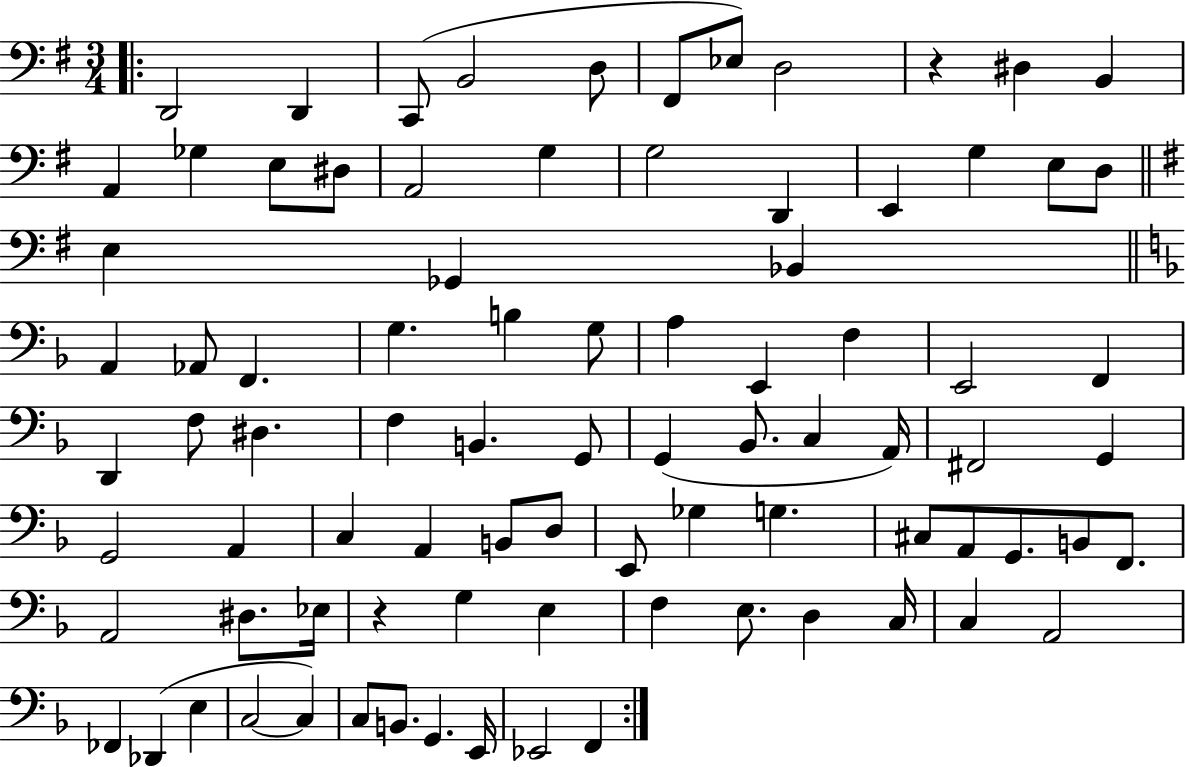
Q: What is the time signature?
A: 3/4